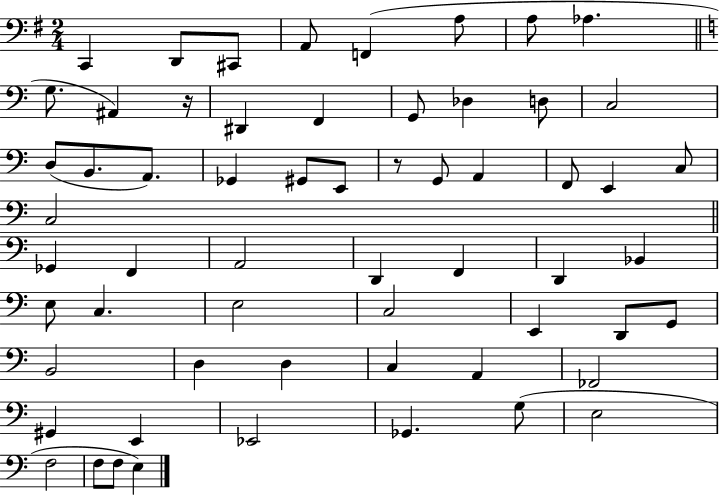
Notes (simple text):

C2/q D2/e C#2/e A2/e F2/q A3/e A3/e Ab3/q. G3/e. A#2/q R/s D#2/q F2/q G2/e Db3/q D3/e C3/h D3/e B2/e. A2/e. Gb2/q G#2/e E2/e R/e G2/e A2/q F2/e E2/q C3/e C3/h Gb2/q F2/q A2/h D2/q F2/q D2/q Bb2/q E3/e C3/q. E3/h C3/h E2/q D2/e G2/e B2/h D3/q D3/q C3/q A2/q Fb2/h G#2/q E2/q Eb2/h Gb2/q. G3/e E3/h F3/h F3/e F3/e E3/q